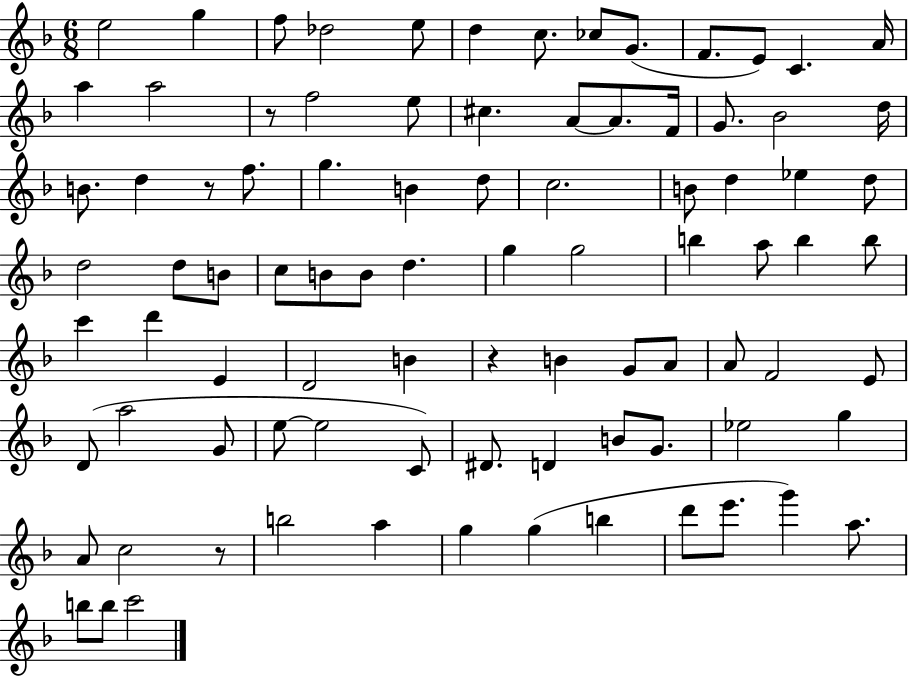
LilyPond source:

{
  \clef treble
  \numericTimeSignature
  \time 6/8
  \key f \major
  e''2 g''4 | f''8 des''2 e''8 | d''4 c''8. ces''8 g'8.( | f'8. e'8) c'4. a'16 | \break a''4 a''2 | r8 f''2 e''8 | cis''4. a'8~ a'8. f'16 | g'8. bes'2 d''16 | \break b'8. d''4 r8 f''8. | g''4. b'4 d''8 | c''2. | b'8 d''4 ees''4 d''8 | \break d''2 d''8 b'8 | c''8 b'8 b'8 d''4. | g''4 g''2 | b''4 a''8 b''4 b''8 | \break c'''4 d'''4 e'4 | d'2 b'4 | r4 b'4 g'8 a'8 | a'8 f'2 e'8 | \break d'8( a''2 g'8 | e''8~ e''2 c'8) | dis'8. d'4 b'8 g'8. | ees''2 g''4 | \break a'8 c''2 r8 | b''2 a''4 | g''4 g''4( b''4 | d'''8 e'''8. g'''4) a''8. | \break b''8 b''8 c'''2 | \bar "|."
}